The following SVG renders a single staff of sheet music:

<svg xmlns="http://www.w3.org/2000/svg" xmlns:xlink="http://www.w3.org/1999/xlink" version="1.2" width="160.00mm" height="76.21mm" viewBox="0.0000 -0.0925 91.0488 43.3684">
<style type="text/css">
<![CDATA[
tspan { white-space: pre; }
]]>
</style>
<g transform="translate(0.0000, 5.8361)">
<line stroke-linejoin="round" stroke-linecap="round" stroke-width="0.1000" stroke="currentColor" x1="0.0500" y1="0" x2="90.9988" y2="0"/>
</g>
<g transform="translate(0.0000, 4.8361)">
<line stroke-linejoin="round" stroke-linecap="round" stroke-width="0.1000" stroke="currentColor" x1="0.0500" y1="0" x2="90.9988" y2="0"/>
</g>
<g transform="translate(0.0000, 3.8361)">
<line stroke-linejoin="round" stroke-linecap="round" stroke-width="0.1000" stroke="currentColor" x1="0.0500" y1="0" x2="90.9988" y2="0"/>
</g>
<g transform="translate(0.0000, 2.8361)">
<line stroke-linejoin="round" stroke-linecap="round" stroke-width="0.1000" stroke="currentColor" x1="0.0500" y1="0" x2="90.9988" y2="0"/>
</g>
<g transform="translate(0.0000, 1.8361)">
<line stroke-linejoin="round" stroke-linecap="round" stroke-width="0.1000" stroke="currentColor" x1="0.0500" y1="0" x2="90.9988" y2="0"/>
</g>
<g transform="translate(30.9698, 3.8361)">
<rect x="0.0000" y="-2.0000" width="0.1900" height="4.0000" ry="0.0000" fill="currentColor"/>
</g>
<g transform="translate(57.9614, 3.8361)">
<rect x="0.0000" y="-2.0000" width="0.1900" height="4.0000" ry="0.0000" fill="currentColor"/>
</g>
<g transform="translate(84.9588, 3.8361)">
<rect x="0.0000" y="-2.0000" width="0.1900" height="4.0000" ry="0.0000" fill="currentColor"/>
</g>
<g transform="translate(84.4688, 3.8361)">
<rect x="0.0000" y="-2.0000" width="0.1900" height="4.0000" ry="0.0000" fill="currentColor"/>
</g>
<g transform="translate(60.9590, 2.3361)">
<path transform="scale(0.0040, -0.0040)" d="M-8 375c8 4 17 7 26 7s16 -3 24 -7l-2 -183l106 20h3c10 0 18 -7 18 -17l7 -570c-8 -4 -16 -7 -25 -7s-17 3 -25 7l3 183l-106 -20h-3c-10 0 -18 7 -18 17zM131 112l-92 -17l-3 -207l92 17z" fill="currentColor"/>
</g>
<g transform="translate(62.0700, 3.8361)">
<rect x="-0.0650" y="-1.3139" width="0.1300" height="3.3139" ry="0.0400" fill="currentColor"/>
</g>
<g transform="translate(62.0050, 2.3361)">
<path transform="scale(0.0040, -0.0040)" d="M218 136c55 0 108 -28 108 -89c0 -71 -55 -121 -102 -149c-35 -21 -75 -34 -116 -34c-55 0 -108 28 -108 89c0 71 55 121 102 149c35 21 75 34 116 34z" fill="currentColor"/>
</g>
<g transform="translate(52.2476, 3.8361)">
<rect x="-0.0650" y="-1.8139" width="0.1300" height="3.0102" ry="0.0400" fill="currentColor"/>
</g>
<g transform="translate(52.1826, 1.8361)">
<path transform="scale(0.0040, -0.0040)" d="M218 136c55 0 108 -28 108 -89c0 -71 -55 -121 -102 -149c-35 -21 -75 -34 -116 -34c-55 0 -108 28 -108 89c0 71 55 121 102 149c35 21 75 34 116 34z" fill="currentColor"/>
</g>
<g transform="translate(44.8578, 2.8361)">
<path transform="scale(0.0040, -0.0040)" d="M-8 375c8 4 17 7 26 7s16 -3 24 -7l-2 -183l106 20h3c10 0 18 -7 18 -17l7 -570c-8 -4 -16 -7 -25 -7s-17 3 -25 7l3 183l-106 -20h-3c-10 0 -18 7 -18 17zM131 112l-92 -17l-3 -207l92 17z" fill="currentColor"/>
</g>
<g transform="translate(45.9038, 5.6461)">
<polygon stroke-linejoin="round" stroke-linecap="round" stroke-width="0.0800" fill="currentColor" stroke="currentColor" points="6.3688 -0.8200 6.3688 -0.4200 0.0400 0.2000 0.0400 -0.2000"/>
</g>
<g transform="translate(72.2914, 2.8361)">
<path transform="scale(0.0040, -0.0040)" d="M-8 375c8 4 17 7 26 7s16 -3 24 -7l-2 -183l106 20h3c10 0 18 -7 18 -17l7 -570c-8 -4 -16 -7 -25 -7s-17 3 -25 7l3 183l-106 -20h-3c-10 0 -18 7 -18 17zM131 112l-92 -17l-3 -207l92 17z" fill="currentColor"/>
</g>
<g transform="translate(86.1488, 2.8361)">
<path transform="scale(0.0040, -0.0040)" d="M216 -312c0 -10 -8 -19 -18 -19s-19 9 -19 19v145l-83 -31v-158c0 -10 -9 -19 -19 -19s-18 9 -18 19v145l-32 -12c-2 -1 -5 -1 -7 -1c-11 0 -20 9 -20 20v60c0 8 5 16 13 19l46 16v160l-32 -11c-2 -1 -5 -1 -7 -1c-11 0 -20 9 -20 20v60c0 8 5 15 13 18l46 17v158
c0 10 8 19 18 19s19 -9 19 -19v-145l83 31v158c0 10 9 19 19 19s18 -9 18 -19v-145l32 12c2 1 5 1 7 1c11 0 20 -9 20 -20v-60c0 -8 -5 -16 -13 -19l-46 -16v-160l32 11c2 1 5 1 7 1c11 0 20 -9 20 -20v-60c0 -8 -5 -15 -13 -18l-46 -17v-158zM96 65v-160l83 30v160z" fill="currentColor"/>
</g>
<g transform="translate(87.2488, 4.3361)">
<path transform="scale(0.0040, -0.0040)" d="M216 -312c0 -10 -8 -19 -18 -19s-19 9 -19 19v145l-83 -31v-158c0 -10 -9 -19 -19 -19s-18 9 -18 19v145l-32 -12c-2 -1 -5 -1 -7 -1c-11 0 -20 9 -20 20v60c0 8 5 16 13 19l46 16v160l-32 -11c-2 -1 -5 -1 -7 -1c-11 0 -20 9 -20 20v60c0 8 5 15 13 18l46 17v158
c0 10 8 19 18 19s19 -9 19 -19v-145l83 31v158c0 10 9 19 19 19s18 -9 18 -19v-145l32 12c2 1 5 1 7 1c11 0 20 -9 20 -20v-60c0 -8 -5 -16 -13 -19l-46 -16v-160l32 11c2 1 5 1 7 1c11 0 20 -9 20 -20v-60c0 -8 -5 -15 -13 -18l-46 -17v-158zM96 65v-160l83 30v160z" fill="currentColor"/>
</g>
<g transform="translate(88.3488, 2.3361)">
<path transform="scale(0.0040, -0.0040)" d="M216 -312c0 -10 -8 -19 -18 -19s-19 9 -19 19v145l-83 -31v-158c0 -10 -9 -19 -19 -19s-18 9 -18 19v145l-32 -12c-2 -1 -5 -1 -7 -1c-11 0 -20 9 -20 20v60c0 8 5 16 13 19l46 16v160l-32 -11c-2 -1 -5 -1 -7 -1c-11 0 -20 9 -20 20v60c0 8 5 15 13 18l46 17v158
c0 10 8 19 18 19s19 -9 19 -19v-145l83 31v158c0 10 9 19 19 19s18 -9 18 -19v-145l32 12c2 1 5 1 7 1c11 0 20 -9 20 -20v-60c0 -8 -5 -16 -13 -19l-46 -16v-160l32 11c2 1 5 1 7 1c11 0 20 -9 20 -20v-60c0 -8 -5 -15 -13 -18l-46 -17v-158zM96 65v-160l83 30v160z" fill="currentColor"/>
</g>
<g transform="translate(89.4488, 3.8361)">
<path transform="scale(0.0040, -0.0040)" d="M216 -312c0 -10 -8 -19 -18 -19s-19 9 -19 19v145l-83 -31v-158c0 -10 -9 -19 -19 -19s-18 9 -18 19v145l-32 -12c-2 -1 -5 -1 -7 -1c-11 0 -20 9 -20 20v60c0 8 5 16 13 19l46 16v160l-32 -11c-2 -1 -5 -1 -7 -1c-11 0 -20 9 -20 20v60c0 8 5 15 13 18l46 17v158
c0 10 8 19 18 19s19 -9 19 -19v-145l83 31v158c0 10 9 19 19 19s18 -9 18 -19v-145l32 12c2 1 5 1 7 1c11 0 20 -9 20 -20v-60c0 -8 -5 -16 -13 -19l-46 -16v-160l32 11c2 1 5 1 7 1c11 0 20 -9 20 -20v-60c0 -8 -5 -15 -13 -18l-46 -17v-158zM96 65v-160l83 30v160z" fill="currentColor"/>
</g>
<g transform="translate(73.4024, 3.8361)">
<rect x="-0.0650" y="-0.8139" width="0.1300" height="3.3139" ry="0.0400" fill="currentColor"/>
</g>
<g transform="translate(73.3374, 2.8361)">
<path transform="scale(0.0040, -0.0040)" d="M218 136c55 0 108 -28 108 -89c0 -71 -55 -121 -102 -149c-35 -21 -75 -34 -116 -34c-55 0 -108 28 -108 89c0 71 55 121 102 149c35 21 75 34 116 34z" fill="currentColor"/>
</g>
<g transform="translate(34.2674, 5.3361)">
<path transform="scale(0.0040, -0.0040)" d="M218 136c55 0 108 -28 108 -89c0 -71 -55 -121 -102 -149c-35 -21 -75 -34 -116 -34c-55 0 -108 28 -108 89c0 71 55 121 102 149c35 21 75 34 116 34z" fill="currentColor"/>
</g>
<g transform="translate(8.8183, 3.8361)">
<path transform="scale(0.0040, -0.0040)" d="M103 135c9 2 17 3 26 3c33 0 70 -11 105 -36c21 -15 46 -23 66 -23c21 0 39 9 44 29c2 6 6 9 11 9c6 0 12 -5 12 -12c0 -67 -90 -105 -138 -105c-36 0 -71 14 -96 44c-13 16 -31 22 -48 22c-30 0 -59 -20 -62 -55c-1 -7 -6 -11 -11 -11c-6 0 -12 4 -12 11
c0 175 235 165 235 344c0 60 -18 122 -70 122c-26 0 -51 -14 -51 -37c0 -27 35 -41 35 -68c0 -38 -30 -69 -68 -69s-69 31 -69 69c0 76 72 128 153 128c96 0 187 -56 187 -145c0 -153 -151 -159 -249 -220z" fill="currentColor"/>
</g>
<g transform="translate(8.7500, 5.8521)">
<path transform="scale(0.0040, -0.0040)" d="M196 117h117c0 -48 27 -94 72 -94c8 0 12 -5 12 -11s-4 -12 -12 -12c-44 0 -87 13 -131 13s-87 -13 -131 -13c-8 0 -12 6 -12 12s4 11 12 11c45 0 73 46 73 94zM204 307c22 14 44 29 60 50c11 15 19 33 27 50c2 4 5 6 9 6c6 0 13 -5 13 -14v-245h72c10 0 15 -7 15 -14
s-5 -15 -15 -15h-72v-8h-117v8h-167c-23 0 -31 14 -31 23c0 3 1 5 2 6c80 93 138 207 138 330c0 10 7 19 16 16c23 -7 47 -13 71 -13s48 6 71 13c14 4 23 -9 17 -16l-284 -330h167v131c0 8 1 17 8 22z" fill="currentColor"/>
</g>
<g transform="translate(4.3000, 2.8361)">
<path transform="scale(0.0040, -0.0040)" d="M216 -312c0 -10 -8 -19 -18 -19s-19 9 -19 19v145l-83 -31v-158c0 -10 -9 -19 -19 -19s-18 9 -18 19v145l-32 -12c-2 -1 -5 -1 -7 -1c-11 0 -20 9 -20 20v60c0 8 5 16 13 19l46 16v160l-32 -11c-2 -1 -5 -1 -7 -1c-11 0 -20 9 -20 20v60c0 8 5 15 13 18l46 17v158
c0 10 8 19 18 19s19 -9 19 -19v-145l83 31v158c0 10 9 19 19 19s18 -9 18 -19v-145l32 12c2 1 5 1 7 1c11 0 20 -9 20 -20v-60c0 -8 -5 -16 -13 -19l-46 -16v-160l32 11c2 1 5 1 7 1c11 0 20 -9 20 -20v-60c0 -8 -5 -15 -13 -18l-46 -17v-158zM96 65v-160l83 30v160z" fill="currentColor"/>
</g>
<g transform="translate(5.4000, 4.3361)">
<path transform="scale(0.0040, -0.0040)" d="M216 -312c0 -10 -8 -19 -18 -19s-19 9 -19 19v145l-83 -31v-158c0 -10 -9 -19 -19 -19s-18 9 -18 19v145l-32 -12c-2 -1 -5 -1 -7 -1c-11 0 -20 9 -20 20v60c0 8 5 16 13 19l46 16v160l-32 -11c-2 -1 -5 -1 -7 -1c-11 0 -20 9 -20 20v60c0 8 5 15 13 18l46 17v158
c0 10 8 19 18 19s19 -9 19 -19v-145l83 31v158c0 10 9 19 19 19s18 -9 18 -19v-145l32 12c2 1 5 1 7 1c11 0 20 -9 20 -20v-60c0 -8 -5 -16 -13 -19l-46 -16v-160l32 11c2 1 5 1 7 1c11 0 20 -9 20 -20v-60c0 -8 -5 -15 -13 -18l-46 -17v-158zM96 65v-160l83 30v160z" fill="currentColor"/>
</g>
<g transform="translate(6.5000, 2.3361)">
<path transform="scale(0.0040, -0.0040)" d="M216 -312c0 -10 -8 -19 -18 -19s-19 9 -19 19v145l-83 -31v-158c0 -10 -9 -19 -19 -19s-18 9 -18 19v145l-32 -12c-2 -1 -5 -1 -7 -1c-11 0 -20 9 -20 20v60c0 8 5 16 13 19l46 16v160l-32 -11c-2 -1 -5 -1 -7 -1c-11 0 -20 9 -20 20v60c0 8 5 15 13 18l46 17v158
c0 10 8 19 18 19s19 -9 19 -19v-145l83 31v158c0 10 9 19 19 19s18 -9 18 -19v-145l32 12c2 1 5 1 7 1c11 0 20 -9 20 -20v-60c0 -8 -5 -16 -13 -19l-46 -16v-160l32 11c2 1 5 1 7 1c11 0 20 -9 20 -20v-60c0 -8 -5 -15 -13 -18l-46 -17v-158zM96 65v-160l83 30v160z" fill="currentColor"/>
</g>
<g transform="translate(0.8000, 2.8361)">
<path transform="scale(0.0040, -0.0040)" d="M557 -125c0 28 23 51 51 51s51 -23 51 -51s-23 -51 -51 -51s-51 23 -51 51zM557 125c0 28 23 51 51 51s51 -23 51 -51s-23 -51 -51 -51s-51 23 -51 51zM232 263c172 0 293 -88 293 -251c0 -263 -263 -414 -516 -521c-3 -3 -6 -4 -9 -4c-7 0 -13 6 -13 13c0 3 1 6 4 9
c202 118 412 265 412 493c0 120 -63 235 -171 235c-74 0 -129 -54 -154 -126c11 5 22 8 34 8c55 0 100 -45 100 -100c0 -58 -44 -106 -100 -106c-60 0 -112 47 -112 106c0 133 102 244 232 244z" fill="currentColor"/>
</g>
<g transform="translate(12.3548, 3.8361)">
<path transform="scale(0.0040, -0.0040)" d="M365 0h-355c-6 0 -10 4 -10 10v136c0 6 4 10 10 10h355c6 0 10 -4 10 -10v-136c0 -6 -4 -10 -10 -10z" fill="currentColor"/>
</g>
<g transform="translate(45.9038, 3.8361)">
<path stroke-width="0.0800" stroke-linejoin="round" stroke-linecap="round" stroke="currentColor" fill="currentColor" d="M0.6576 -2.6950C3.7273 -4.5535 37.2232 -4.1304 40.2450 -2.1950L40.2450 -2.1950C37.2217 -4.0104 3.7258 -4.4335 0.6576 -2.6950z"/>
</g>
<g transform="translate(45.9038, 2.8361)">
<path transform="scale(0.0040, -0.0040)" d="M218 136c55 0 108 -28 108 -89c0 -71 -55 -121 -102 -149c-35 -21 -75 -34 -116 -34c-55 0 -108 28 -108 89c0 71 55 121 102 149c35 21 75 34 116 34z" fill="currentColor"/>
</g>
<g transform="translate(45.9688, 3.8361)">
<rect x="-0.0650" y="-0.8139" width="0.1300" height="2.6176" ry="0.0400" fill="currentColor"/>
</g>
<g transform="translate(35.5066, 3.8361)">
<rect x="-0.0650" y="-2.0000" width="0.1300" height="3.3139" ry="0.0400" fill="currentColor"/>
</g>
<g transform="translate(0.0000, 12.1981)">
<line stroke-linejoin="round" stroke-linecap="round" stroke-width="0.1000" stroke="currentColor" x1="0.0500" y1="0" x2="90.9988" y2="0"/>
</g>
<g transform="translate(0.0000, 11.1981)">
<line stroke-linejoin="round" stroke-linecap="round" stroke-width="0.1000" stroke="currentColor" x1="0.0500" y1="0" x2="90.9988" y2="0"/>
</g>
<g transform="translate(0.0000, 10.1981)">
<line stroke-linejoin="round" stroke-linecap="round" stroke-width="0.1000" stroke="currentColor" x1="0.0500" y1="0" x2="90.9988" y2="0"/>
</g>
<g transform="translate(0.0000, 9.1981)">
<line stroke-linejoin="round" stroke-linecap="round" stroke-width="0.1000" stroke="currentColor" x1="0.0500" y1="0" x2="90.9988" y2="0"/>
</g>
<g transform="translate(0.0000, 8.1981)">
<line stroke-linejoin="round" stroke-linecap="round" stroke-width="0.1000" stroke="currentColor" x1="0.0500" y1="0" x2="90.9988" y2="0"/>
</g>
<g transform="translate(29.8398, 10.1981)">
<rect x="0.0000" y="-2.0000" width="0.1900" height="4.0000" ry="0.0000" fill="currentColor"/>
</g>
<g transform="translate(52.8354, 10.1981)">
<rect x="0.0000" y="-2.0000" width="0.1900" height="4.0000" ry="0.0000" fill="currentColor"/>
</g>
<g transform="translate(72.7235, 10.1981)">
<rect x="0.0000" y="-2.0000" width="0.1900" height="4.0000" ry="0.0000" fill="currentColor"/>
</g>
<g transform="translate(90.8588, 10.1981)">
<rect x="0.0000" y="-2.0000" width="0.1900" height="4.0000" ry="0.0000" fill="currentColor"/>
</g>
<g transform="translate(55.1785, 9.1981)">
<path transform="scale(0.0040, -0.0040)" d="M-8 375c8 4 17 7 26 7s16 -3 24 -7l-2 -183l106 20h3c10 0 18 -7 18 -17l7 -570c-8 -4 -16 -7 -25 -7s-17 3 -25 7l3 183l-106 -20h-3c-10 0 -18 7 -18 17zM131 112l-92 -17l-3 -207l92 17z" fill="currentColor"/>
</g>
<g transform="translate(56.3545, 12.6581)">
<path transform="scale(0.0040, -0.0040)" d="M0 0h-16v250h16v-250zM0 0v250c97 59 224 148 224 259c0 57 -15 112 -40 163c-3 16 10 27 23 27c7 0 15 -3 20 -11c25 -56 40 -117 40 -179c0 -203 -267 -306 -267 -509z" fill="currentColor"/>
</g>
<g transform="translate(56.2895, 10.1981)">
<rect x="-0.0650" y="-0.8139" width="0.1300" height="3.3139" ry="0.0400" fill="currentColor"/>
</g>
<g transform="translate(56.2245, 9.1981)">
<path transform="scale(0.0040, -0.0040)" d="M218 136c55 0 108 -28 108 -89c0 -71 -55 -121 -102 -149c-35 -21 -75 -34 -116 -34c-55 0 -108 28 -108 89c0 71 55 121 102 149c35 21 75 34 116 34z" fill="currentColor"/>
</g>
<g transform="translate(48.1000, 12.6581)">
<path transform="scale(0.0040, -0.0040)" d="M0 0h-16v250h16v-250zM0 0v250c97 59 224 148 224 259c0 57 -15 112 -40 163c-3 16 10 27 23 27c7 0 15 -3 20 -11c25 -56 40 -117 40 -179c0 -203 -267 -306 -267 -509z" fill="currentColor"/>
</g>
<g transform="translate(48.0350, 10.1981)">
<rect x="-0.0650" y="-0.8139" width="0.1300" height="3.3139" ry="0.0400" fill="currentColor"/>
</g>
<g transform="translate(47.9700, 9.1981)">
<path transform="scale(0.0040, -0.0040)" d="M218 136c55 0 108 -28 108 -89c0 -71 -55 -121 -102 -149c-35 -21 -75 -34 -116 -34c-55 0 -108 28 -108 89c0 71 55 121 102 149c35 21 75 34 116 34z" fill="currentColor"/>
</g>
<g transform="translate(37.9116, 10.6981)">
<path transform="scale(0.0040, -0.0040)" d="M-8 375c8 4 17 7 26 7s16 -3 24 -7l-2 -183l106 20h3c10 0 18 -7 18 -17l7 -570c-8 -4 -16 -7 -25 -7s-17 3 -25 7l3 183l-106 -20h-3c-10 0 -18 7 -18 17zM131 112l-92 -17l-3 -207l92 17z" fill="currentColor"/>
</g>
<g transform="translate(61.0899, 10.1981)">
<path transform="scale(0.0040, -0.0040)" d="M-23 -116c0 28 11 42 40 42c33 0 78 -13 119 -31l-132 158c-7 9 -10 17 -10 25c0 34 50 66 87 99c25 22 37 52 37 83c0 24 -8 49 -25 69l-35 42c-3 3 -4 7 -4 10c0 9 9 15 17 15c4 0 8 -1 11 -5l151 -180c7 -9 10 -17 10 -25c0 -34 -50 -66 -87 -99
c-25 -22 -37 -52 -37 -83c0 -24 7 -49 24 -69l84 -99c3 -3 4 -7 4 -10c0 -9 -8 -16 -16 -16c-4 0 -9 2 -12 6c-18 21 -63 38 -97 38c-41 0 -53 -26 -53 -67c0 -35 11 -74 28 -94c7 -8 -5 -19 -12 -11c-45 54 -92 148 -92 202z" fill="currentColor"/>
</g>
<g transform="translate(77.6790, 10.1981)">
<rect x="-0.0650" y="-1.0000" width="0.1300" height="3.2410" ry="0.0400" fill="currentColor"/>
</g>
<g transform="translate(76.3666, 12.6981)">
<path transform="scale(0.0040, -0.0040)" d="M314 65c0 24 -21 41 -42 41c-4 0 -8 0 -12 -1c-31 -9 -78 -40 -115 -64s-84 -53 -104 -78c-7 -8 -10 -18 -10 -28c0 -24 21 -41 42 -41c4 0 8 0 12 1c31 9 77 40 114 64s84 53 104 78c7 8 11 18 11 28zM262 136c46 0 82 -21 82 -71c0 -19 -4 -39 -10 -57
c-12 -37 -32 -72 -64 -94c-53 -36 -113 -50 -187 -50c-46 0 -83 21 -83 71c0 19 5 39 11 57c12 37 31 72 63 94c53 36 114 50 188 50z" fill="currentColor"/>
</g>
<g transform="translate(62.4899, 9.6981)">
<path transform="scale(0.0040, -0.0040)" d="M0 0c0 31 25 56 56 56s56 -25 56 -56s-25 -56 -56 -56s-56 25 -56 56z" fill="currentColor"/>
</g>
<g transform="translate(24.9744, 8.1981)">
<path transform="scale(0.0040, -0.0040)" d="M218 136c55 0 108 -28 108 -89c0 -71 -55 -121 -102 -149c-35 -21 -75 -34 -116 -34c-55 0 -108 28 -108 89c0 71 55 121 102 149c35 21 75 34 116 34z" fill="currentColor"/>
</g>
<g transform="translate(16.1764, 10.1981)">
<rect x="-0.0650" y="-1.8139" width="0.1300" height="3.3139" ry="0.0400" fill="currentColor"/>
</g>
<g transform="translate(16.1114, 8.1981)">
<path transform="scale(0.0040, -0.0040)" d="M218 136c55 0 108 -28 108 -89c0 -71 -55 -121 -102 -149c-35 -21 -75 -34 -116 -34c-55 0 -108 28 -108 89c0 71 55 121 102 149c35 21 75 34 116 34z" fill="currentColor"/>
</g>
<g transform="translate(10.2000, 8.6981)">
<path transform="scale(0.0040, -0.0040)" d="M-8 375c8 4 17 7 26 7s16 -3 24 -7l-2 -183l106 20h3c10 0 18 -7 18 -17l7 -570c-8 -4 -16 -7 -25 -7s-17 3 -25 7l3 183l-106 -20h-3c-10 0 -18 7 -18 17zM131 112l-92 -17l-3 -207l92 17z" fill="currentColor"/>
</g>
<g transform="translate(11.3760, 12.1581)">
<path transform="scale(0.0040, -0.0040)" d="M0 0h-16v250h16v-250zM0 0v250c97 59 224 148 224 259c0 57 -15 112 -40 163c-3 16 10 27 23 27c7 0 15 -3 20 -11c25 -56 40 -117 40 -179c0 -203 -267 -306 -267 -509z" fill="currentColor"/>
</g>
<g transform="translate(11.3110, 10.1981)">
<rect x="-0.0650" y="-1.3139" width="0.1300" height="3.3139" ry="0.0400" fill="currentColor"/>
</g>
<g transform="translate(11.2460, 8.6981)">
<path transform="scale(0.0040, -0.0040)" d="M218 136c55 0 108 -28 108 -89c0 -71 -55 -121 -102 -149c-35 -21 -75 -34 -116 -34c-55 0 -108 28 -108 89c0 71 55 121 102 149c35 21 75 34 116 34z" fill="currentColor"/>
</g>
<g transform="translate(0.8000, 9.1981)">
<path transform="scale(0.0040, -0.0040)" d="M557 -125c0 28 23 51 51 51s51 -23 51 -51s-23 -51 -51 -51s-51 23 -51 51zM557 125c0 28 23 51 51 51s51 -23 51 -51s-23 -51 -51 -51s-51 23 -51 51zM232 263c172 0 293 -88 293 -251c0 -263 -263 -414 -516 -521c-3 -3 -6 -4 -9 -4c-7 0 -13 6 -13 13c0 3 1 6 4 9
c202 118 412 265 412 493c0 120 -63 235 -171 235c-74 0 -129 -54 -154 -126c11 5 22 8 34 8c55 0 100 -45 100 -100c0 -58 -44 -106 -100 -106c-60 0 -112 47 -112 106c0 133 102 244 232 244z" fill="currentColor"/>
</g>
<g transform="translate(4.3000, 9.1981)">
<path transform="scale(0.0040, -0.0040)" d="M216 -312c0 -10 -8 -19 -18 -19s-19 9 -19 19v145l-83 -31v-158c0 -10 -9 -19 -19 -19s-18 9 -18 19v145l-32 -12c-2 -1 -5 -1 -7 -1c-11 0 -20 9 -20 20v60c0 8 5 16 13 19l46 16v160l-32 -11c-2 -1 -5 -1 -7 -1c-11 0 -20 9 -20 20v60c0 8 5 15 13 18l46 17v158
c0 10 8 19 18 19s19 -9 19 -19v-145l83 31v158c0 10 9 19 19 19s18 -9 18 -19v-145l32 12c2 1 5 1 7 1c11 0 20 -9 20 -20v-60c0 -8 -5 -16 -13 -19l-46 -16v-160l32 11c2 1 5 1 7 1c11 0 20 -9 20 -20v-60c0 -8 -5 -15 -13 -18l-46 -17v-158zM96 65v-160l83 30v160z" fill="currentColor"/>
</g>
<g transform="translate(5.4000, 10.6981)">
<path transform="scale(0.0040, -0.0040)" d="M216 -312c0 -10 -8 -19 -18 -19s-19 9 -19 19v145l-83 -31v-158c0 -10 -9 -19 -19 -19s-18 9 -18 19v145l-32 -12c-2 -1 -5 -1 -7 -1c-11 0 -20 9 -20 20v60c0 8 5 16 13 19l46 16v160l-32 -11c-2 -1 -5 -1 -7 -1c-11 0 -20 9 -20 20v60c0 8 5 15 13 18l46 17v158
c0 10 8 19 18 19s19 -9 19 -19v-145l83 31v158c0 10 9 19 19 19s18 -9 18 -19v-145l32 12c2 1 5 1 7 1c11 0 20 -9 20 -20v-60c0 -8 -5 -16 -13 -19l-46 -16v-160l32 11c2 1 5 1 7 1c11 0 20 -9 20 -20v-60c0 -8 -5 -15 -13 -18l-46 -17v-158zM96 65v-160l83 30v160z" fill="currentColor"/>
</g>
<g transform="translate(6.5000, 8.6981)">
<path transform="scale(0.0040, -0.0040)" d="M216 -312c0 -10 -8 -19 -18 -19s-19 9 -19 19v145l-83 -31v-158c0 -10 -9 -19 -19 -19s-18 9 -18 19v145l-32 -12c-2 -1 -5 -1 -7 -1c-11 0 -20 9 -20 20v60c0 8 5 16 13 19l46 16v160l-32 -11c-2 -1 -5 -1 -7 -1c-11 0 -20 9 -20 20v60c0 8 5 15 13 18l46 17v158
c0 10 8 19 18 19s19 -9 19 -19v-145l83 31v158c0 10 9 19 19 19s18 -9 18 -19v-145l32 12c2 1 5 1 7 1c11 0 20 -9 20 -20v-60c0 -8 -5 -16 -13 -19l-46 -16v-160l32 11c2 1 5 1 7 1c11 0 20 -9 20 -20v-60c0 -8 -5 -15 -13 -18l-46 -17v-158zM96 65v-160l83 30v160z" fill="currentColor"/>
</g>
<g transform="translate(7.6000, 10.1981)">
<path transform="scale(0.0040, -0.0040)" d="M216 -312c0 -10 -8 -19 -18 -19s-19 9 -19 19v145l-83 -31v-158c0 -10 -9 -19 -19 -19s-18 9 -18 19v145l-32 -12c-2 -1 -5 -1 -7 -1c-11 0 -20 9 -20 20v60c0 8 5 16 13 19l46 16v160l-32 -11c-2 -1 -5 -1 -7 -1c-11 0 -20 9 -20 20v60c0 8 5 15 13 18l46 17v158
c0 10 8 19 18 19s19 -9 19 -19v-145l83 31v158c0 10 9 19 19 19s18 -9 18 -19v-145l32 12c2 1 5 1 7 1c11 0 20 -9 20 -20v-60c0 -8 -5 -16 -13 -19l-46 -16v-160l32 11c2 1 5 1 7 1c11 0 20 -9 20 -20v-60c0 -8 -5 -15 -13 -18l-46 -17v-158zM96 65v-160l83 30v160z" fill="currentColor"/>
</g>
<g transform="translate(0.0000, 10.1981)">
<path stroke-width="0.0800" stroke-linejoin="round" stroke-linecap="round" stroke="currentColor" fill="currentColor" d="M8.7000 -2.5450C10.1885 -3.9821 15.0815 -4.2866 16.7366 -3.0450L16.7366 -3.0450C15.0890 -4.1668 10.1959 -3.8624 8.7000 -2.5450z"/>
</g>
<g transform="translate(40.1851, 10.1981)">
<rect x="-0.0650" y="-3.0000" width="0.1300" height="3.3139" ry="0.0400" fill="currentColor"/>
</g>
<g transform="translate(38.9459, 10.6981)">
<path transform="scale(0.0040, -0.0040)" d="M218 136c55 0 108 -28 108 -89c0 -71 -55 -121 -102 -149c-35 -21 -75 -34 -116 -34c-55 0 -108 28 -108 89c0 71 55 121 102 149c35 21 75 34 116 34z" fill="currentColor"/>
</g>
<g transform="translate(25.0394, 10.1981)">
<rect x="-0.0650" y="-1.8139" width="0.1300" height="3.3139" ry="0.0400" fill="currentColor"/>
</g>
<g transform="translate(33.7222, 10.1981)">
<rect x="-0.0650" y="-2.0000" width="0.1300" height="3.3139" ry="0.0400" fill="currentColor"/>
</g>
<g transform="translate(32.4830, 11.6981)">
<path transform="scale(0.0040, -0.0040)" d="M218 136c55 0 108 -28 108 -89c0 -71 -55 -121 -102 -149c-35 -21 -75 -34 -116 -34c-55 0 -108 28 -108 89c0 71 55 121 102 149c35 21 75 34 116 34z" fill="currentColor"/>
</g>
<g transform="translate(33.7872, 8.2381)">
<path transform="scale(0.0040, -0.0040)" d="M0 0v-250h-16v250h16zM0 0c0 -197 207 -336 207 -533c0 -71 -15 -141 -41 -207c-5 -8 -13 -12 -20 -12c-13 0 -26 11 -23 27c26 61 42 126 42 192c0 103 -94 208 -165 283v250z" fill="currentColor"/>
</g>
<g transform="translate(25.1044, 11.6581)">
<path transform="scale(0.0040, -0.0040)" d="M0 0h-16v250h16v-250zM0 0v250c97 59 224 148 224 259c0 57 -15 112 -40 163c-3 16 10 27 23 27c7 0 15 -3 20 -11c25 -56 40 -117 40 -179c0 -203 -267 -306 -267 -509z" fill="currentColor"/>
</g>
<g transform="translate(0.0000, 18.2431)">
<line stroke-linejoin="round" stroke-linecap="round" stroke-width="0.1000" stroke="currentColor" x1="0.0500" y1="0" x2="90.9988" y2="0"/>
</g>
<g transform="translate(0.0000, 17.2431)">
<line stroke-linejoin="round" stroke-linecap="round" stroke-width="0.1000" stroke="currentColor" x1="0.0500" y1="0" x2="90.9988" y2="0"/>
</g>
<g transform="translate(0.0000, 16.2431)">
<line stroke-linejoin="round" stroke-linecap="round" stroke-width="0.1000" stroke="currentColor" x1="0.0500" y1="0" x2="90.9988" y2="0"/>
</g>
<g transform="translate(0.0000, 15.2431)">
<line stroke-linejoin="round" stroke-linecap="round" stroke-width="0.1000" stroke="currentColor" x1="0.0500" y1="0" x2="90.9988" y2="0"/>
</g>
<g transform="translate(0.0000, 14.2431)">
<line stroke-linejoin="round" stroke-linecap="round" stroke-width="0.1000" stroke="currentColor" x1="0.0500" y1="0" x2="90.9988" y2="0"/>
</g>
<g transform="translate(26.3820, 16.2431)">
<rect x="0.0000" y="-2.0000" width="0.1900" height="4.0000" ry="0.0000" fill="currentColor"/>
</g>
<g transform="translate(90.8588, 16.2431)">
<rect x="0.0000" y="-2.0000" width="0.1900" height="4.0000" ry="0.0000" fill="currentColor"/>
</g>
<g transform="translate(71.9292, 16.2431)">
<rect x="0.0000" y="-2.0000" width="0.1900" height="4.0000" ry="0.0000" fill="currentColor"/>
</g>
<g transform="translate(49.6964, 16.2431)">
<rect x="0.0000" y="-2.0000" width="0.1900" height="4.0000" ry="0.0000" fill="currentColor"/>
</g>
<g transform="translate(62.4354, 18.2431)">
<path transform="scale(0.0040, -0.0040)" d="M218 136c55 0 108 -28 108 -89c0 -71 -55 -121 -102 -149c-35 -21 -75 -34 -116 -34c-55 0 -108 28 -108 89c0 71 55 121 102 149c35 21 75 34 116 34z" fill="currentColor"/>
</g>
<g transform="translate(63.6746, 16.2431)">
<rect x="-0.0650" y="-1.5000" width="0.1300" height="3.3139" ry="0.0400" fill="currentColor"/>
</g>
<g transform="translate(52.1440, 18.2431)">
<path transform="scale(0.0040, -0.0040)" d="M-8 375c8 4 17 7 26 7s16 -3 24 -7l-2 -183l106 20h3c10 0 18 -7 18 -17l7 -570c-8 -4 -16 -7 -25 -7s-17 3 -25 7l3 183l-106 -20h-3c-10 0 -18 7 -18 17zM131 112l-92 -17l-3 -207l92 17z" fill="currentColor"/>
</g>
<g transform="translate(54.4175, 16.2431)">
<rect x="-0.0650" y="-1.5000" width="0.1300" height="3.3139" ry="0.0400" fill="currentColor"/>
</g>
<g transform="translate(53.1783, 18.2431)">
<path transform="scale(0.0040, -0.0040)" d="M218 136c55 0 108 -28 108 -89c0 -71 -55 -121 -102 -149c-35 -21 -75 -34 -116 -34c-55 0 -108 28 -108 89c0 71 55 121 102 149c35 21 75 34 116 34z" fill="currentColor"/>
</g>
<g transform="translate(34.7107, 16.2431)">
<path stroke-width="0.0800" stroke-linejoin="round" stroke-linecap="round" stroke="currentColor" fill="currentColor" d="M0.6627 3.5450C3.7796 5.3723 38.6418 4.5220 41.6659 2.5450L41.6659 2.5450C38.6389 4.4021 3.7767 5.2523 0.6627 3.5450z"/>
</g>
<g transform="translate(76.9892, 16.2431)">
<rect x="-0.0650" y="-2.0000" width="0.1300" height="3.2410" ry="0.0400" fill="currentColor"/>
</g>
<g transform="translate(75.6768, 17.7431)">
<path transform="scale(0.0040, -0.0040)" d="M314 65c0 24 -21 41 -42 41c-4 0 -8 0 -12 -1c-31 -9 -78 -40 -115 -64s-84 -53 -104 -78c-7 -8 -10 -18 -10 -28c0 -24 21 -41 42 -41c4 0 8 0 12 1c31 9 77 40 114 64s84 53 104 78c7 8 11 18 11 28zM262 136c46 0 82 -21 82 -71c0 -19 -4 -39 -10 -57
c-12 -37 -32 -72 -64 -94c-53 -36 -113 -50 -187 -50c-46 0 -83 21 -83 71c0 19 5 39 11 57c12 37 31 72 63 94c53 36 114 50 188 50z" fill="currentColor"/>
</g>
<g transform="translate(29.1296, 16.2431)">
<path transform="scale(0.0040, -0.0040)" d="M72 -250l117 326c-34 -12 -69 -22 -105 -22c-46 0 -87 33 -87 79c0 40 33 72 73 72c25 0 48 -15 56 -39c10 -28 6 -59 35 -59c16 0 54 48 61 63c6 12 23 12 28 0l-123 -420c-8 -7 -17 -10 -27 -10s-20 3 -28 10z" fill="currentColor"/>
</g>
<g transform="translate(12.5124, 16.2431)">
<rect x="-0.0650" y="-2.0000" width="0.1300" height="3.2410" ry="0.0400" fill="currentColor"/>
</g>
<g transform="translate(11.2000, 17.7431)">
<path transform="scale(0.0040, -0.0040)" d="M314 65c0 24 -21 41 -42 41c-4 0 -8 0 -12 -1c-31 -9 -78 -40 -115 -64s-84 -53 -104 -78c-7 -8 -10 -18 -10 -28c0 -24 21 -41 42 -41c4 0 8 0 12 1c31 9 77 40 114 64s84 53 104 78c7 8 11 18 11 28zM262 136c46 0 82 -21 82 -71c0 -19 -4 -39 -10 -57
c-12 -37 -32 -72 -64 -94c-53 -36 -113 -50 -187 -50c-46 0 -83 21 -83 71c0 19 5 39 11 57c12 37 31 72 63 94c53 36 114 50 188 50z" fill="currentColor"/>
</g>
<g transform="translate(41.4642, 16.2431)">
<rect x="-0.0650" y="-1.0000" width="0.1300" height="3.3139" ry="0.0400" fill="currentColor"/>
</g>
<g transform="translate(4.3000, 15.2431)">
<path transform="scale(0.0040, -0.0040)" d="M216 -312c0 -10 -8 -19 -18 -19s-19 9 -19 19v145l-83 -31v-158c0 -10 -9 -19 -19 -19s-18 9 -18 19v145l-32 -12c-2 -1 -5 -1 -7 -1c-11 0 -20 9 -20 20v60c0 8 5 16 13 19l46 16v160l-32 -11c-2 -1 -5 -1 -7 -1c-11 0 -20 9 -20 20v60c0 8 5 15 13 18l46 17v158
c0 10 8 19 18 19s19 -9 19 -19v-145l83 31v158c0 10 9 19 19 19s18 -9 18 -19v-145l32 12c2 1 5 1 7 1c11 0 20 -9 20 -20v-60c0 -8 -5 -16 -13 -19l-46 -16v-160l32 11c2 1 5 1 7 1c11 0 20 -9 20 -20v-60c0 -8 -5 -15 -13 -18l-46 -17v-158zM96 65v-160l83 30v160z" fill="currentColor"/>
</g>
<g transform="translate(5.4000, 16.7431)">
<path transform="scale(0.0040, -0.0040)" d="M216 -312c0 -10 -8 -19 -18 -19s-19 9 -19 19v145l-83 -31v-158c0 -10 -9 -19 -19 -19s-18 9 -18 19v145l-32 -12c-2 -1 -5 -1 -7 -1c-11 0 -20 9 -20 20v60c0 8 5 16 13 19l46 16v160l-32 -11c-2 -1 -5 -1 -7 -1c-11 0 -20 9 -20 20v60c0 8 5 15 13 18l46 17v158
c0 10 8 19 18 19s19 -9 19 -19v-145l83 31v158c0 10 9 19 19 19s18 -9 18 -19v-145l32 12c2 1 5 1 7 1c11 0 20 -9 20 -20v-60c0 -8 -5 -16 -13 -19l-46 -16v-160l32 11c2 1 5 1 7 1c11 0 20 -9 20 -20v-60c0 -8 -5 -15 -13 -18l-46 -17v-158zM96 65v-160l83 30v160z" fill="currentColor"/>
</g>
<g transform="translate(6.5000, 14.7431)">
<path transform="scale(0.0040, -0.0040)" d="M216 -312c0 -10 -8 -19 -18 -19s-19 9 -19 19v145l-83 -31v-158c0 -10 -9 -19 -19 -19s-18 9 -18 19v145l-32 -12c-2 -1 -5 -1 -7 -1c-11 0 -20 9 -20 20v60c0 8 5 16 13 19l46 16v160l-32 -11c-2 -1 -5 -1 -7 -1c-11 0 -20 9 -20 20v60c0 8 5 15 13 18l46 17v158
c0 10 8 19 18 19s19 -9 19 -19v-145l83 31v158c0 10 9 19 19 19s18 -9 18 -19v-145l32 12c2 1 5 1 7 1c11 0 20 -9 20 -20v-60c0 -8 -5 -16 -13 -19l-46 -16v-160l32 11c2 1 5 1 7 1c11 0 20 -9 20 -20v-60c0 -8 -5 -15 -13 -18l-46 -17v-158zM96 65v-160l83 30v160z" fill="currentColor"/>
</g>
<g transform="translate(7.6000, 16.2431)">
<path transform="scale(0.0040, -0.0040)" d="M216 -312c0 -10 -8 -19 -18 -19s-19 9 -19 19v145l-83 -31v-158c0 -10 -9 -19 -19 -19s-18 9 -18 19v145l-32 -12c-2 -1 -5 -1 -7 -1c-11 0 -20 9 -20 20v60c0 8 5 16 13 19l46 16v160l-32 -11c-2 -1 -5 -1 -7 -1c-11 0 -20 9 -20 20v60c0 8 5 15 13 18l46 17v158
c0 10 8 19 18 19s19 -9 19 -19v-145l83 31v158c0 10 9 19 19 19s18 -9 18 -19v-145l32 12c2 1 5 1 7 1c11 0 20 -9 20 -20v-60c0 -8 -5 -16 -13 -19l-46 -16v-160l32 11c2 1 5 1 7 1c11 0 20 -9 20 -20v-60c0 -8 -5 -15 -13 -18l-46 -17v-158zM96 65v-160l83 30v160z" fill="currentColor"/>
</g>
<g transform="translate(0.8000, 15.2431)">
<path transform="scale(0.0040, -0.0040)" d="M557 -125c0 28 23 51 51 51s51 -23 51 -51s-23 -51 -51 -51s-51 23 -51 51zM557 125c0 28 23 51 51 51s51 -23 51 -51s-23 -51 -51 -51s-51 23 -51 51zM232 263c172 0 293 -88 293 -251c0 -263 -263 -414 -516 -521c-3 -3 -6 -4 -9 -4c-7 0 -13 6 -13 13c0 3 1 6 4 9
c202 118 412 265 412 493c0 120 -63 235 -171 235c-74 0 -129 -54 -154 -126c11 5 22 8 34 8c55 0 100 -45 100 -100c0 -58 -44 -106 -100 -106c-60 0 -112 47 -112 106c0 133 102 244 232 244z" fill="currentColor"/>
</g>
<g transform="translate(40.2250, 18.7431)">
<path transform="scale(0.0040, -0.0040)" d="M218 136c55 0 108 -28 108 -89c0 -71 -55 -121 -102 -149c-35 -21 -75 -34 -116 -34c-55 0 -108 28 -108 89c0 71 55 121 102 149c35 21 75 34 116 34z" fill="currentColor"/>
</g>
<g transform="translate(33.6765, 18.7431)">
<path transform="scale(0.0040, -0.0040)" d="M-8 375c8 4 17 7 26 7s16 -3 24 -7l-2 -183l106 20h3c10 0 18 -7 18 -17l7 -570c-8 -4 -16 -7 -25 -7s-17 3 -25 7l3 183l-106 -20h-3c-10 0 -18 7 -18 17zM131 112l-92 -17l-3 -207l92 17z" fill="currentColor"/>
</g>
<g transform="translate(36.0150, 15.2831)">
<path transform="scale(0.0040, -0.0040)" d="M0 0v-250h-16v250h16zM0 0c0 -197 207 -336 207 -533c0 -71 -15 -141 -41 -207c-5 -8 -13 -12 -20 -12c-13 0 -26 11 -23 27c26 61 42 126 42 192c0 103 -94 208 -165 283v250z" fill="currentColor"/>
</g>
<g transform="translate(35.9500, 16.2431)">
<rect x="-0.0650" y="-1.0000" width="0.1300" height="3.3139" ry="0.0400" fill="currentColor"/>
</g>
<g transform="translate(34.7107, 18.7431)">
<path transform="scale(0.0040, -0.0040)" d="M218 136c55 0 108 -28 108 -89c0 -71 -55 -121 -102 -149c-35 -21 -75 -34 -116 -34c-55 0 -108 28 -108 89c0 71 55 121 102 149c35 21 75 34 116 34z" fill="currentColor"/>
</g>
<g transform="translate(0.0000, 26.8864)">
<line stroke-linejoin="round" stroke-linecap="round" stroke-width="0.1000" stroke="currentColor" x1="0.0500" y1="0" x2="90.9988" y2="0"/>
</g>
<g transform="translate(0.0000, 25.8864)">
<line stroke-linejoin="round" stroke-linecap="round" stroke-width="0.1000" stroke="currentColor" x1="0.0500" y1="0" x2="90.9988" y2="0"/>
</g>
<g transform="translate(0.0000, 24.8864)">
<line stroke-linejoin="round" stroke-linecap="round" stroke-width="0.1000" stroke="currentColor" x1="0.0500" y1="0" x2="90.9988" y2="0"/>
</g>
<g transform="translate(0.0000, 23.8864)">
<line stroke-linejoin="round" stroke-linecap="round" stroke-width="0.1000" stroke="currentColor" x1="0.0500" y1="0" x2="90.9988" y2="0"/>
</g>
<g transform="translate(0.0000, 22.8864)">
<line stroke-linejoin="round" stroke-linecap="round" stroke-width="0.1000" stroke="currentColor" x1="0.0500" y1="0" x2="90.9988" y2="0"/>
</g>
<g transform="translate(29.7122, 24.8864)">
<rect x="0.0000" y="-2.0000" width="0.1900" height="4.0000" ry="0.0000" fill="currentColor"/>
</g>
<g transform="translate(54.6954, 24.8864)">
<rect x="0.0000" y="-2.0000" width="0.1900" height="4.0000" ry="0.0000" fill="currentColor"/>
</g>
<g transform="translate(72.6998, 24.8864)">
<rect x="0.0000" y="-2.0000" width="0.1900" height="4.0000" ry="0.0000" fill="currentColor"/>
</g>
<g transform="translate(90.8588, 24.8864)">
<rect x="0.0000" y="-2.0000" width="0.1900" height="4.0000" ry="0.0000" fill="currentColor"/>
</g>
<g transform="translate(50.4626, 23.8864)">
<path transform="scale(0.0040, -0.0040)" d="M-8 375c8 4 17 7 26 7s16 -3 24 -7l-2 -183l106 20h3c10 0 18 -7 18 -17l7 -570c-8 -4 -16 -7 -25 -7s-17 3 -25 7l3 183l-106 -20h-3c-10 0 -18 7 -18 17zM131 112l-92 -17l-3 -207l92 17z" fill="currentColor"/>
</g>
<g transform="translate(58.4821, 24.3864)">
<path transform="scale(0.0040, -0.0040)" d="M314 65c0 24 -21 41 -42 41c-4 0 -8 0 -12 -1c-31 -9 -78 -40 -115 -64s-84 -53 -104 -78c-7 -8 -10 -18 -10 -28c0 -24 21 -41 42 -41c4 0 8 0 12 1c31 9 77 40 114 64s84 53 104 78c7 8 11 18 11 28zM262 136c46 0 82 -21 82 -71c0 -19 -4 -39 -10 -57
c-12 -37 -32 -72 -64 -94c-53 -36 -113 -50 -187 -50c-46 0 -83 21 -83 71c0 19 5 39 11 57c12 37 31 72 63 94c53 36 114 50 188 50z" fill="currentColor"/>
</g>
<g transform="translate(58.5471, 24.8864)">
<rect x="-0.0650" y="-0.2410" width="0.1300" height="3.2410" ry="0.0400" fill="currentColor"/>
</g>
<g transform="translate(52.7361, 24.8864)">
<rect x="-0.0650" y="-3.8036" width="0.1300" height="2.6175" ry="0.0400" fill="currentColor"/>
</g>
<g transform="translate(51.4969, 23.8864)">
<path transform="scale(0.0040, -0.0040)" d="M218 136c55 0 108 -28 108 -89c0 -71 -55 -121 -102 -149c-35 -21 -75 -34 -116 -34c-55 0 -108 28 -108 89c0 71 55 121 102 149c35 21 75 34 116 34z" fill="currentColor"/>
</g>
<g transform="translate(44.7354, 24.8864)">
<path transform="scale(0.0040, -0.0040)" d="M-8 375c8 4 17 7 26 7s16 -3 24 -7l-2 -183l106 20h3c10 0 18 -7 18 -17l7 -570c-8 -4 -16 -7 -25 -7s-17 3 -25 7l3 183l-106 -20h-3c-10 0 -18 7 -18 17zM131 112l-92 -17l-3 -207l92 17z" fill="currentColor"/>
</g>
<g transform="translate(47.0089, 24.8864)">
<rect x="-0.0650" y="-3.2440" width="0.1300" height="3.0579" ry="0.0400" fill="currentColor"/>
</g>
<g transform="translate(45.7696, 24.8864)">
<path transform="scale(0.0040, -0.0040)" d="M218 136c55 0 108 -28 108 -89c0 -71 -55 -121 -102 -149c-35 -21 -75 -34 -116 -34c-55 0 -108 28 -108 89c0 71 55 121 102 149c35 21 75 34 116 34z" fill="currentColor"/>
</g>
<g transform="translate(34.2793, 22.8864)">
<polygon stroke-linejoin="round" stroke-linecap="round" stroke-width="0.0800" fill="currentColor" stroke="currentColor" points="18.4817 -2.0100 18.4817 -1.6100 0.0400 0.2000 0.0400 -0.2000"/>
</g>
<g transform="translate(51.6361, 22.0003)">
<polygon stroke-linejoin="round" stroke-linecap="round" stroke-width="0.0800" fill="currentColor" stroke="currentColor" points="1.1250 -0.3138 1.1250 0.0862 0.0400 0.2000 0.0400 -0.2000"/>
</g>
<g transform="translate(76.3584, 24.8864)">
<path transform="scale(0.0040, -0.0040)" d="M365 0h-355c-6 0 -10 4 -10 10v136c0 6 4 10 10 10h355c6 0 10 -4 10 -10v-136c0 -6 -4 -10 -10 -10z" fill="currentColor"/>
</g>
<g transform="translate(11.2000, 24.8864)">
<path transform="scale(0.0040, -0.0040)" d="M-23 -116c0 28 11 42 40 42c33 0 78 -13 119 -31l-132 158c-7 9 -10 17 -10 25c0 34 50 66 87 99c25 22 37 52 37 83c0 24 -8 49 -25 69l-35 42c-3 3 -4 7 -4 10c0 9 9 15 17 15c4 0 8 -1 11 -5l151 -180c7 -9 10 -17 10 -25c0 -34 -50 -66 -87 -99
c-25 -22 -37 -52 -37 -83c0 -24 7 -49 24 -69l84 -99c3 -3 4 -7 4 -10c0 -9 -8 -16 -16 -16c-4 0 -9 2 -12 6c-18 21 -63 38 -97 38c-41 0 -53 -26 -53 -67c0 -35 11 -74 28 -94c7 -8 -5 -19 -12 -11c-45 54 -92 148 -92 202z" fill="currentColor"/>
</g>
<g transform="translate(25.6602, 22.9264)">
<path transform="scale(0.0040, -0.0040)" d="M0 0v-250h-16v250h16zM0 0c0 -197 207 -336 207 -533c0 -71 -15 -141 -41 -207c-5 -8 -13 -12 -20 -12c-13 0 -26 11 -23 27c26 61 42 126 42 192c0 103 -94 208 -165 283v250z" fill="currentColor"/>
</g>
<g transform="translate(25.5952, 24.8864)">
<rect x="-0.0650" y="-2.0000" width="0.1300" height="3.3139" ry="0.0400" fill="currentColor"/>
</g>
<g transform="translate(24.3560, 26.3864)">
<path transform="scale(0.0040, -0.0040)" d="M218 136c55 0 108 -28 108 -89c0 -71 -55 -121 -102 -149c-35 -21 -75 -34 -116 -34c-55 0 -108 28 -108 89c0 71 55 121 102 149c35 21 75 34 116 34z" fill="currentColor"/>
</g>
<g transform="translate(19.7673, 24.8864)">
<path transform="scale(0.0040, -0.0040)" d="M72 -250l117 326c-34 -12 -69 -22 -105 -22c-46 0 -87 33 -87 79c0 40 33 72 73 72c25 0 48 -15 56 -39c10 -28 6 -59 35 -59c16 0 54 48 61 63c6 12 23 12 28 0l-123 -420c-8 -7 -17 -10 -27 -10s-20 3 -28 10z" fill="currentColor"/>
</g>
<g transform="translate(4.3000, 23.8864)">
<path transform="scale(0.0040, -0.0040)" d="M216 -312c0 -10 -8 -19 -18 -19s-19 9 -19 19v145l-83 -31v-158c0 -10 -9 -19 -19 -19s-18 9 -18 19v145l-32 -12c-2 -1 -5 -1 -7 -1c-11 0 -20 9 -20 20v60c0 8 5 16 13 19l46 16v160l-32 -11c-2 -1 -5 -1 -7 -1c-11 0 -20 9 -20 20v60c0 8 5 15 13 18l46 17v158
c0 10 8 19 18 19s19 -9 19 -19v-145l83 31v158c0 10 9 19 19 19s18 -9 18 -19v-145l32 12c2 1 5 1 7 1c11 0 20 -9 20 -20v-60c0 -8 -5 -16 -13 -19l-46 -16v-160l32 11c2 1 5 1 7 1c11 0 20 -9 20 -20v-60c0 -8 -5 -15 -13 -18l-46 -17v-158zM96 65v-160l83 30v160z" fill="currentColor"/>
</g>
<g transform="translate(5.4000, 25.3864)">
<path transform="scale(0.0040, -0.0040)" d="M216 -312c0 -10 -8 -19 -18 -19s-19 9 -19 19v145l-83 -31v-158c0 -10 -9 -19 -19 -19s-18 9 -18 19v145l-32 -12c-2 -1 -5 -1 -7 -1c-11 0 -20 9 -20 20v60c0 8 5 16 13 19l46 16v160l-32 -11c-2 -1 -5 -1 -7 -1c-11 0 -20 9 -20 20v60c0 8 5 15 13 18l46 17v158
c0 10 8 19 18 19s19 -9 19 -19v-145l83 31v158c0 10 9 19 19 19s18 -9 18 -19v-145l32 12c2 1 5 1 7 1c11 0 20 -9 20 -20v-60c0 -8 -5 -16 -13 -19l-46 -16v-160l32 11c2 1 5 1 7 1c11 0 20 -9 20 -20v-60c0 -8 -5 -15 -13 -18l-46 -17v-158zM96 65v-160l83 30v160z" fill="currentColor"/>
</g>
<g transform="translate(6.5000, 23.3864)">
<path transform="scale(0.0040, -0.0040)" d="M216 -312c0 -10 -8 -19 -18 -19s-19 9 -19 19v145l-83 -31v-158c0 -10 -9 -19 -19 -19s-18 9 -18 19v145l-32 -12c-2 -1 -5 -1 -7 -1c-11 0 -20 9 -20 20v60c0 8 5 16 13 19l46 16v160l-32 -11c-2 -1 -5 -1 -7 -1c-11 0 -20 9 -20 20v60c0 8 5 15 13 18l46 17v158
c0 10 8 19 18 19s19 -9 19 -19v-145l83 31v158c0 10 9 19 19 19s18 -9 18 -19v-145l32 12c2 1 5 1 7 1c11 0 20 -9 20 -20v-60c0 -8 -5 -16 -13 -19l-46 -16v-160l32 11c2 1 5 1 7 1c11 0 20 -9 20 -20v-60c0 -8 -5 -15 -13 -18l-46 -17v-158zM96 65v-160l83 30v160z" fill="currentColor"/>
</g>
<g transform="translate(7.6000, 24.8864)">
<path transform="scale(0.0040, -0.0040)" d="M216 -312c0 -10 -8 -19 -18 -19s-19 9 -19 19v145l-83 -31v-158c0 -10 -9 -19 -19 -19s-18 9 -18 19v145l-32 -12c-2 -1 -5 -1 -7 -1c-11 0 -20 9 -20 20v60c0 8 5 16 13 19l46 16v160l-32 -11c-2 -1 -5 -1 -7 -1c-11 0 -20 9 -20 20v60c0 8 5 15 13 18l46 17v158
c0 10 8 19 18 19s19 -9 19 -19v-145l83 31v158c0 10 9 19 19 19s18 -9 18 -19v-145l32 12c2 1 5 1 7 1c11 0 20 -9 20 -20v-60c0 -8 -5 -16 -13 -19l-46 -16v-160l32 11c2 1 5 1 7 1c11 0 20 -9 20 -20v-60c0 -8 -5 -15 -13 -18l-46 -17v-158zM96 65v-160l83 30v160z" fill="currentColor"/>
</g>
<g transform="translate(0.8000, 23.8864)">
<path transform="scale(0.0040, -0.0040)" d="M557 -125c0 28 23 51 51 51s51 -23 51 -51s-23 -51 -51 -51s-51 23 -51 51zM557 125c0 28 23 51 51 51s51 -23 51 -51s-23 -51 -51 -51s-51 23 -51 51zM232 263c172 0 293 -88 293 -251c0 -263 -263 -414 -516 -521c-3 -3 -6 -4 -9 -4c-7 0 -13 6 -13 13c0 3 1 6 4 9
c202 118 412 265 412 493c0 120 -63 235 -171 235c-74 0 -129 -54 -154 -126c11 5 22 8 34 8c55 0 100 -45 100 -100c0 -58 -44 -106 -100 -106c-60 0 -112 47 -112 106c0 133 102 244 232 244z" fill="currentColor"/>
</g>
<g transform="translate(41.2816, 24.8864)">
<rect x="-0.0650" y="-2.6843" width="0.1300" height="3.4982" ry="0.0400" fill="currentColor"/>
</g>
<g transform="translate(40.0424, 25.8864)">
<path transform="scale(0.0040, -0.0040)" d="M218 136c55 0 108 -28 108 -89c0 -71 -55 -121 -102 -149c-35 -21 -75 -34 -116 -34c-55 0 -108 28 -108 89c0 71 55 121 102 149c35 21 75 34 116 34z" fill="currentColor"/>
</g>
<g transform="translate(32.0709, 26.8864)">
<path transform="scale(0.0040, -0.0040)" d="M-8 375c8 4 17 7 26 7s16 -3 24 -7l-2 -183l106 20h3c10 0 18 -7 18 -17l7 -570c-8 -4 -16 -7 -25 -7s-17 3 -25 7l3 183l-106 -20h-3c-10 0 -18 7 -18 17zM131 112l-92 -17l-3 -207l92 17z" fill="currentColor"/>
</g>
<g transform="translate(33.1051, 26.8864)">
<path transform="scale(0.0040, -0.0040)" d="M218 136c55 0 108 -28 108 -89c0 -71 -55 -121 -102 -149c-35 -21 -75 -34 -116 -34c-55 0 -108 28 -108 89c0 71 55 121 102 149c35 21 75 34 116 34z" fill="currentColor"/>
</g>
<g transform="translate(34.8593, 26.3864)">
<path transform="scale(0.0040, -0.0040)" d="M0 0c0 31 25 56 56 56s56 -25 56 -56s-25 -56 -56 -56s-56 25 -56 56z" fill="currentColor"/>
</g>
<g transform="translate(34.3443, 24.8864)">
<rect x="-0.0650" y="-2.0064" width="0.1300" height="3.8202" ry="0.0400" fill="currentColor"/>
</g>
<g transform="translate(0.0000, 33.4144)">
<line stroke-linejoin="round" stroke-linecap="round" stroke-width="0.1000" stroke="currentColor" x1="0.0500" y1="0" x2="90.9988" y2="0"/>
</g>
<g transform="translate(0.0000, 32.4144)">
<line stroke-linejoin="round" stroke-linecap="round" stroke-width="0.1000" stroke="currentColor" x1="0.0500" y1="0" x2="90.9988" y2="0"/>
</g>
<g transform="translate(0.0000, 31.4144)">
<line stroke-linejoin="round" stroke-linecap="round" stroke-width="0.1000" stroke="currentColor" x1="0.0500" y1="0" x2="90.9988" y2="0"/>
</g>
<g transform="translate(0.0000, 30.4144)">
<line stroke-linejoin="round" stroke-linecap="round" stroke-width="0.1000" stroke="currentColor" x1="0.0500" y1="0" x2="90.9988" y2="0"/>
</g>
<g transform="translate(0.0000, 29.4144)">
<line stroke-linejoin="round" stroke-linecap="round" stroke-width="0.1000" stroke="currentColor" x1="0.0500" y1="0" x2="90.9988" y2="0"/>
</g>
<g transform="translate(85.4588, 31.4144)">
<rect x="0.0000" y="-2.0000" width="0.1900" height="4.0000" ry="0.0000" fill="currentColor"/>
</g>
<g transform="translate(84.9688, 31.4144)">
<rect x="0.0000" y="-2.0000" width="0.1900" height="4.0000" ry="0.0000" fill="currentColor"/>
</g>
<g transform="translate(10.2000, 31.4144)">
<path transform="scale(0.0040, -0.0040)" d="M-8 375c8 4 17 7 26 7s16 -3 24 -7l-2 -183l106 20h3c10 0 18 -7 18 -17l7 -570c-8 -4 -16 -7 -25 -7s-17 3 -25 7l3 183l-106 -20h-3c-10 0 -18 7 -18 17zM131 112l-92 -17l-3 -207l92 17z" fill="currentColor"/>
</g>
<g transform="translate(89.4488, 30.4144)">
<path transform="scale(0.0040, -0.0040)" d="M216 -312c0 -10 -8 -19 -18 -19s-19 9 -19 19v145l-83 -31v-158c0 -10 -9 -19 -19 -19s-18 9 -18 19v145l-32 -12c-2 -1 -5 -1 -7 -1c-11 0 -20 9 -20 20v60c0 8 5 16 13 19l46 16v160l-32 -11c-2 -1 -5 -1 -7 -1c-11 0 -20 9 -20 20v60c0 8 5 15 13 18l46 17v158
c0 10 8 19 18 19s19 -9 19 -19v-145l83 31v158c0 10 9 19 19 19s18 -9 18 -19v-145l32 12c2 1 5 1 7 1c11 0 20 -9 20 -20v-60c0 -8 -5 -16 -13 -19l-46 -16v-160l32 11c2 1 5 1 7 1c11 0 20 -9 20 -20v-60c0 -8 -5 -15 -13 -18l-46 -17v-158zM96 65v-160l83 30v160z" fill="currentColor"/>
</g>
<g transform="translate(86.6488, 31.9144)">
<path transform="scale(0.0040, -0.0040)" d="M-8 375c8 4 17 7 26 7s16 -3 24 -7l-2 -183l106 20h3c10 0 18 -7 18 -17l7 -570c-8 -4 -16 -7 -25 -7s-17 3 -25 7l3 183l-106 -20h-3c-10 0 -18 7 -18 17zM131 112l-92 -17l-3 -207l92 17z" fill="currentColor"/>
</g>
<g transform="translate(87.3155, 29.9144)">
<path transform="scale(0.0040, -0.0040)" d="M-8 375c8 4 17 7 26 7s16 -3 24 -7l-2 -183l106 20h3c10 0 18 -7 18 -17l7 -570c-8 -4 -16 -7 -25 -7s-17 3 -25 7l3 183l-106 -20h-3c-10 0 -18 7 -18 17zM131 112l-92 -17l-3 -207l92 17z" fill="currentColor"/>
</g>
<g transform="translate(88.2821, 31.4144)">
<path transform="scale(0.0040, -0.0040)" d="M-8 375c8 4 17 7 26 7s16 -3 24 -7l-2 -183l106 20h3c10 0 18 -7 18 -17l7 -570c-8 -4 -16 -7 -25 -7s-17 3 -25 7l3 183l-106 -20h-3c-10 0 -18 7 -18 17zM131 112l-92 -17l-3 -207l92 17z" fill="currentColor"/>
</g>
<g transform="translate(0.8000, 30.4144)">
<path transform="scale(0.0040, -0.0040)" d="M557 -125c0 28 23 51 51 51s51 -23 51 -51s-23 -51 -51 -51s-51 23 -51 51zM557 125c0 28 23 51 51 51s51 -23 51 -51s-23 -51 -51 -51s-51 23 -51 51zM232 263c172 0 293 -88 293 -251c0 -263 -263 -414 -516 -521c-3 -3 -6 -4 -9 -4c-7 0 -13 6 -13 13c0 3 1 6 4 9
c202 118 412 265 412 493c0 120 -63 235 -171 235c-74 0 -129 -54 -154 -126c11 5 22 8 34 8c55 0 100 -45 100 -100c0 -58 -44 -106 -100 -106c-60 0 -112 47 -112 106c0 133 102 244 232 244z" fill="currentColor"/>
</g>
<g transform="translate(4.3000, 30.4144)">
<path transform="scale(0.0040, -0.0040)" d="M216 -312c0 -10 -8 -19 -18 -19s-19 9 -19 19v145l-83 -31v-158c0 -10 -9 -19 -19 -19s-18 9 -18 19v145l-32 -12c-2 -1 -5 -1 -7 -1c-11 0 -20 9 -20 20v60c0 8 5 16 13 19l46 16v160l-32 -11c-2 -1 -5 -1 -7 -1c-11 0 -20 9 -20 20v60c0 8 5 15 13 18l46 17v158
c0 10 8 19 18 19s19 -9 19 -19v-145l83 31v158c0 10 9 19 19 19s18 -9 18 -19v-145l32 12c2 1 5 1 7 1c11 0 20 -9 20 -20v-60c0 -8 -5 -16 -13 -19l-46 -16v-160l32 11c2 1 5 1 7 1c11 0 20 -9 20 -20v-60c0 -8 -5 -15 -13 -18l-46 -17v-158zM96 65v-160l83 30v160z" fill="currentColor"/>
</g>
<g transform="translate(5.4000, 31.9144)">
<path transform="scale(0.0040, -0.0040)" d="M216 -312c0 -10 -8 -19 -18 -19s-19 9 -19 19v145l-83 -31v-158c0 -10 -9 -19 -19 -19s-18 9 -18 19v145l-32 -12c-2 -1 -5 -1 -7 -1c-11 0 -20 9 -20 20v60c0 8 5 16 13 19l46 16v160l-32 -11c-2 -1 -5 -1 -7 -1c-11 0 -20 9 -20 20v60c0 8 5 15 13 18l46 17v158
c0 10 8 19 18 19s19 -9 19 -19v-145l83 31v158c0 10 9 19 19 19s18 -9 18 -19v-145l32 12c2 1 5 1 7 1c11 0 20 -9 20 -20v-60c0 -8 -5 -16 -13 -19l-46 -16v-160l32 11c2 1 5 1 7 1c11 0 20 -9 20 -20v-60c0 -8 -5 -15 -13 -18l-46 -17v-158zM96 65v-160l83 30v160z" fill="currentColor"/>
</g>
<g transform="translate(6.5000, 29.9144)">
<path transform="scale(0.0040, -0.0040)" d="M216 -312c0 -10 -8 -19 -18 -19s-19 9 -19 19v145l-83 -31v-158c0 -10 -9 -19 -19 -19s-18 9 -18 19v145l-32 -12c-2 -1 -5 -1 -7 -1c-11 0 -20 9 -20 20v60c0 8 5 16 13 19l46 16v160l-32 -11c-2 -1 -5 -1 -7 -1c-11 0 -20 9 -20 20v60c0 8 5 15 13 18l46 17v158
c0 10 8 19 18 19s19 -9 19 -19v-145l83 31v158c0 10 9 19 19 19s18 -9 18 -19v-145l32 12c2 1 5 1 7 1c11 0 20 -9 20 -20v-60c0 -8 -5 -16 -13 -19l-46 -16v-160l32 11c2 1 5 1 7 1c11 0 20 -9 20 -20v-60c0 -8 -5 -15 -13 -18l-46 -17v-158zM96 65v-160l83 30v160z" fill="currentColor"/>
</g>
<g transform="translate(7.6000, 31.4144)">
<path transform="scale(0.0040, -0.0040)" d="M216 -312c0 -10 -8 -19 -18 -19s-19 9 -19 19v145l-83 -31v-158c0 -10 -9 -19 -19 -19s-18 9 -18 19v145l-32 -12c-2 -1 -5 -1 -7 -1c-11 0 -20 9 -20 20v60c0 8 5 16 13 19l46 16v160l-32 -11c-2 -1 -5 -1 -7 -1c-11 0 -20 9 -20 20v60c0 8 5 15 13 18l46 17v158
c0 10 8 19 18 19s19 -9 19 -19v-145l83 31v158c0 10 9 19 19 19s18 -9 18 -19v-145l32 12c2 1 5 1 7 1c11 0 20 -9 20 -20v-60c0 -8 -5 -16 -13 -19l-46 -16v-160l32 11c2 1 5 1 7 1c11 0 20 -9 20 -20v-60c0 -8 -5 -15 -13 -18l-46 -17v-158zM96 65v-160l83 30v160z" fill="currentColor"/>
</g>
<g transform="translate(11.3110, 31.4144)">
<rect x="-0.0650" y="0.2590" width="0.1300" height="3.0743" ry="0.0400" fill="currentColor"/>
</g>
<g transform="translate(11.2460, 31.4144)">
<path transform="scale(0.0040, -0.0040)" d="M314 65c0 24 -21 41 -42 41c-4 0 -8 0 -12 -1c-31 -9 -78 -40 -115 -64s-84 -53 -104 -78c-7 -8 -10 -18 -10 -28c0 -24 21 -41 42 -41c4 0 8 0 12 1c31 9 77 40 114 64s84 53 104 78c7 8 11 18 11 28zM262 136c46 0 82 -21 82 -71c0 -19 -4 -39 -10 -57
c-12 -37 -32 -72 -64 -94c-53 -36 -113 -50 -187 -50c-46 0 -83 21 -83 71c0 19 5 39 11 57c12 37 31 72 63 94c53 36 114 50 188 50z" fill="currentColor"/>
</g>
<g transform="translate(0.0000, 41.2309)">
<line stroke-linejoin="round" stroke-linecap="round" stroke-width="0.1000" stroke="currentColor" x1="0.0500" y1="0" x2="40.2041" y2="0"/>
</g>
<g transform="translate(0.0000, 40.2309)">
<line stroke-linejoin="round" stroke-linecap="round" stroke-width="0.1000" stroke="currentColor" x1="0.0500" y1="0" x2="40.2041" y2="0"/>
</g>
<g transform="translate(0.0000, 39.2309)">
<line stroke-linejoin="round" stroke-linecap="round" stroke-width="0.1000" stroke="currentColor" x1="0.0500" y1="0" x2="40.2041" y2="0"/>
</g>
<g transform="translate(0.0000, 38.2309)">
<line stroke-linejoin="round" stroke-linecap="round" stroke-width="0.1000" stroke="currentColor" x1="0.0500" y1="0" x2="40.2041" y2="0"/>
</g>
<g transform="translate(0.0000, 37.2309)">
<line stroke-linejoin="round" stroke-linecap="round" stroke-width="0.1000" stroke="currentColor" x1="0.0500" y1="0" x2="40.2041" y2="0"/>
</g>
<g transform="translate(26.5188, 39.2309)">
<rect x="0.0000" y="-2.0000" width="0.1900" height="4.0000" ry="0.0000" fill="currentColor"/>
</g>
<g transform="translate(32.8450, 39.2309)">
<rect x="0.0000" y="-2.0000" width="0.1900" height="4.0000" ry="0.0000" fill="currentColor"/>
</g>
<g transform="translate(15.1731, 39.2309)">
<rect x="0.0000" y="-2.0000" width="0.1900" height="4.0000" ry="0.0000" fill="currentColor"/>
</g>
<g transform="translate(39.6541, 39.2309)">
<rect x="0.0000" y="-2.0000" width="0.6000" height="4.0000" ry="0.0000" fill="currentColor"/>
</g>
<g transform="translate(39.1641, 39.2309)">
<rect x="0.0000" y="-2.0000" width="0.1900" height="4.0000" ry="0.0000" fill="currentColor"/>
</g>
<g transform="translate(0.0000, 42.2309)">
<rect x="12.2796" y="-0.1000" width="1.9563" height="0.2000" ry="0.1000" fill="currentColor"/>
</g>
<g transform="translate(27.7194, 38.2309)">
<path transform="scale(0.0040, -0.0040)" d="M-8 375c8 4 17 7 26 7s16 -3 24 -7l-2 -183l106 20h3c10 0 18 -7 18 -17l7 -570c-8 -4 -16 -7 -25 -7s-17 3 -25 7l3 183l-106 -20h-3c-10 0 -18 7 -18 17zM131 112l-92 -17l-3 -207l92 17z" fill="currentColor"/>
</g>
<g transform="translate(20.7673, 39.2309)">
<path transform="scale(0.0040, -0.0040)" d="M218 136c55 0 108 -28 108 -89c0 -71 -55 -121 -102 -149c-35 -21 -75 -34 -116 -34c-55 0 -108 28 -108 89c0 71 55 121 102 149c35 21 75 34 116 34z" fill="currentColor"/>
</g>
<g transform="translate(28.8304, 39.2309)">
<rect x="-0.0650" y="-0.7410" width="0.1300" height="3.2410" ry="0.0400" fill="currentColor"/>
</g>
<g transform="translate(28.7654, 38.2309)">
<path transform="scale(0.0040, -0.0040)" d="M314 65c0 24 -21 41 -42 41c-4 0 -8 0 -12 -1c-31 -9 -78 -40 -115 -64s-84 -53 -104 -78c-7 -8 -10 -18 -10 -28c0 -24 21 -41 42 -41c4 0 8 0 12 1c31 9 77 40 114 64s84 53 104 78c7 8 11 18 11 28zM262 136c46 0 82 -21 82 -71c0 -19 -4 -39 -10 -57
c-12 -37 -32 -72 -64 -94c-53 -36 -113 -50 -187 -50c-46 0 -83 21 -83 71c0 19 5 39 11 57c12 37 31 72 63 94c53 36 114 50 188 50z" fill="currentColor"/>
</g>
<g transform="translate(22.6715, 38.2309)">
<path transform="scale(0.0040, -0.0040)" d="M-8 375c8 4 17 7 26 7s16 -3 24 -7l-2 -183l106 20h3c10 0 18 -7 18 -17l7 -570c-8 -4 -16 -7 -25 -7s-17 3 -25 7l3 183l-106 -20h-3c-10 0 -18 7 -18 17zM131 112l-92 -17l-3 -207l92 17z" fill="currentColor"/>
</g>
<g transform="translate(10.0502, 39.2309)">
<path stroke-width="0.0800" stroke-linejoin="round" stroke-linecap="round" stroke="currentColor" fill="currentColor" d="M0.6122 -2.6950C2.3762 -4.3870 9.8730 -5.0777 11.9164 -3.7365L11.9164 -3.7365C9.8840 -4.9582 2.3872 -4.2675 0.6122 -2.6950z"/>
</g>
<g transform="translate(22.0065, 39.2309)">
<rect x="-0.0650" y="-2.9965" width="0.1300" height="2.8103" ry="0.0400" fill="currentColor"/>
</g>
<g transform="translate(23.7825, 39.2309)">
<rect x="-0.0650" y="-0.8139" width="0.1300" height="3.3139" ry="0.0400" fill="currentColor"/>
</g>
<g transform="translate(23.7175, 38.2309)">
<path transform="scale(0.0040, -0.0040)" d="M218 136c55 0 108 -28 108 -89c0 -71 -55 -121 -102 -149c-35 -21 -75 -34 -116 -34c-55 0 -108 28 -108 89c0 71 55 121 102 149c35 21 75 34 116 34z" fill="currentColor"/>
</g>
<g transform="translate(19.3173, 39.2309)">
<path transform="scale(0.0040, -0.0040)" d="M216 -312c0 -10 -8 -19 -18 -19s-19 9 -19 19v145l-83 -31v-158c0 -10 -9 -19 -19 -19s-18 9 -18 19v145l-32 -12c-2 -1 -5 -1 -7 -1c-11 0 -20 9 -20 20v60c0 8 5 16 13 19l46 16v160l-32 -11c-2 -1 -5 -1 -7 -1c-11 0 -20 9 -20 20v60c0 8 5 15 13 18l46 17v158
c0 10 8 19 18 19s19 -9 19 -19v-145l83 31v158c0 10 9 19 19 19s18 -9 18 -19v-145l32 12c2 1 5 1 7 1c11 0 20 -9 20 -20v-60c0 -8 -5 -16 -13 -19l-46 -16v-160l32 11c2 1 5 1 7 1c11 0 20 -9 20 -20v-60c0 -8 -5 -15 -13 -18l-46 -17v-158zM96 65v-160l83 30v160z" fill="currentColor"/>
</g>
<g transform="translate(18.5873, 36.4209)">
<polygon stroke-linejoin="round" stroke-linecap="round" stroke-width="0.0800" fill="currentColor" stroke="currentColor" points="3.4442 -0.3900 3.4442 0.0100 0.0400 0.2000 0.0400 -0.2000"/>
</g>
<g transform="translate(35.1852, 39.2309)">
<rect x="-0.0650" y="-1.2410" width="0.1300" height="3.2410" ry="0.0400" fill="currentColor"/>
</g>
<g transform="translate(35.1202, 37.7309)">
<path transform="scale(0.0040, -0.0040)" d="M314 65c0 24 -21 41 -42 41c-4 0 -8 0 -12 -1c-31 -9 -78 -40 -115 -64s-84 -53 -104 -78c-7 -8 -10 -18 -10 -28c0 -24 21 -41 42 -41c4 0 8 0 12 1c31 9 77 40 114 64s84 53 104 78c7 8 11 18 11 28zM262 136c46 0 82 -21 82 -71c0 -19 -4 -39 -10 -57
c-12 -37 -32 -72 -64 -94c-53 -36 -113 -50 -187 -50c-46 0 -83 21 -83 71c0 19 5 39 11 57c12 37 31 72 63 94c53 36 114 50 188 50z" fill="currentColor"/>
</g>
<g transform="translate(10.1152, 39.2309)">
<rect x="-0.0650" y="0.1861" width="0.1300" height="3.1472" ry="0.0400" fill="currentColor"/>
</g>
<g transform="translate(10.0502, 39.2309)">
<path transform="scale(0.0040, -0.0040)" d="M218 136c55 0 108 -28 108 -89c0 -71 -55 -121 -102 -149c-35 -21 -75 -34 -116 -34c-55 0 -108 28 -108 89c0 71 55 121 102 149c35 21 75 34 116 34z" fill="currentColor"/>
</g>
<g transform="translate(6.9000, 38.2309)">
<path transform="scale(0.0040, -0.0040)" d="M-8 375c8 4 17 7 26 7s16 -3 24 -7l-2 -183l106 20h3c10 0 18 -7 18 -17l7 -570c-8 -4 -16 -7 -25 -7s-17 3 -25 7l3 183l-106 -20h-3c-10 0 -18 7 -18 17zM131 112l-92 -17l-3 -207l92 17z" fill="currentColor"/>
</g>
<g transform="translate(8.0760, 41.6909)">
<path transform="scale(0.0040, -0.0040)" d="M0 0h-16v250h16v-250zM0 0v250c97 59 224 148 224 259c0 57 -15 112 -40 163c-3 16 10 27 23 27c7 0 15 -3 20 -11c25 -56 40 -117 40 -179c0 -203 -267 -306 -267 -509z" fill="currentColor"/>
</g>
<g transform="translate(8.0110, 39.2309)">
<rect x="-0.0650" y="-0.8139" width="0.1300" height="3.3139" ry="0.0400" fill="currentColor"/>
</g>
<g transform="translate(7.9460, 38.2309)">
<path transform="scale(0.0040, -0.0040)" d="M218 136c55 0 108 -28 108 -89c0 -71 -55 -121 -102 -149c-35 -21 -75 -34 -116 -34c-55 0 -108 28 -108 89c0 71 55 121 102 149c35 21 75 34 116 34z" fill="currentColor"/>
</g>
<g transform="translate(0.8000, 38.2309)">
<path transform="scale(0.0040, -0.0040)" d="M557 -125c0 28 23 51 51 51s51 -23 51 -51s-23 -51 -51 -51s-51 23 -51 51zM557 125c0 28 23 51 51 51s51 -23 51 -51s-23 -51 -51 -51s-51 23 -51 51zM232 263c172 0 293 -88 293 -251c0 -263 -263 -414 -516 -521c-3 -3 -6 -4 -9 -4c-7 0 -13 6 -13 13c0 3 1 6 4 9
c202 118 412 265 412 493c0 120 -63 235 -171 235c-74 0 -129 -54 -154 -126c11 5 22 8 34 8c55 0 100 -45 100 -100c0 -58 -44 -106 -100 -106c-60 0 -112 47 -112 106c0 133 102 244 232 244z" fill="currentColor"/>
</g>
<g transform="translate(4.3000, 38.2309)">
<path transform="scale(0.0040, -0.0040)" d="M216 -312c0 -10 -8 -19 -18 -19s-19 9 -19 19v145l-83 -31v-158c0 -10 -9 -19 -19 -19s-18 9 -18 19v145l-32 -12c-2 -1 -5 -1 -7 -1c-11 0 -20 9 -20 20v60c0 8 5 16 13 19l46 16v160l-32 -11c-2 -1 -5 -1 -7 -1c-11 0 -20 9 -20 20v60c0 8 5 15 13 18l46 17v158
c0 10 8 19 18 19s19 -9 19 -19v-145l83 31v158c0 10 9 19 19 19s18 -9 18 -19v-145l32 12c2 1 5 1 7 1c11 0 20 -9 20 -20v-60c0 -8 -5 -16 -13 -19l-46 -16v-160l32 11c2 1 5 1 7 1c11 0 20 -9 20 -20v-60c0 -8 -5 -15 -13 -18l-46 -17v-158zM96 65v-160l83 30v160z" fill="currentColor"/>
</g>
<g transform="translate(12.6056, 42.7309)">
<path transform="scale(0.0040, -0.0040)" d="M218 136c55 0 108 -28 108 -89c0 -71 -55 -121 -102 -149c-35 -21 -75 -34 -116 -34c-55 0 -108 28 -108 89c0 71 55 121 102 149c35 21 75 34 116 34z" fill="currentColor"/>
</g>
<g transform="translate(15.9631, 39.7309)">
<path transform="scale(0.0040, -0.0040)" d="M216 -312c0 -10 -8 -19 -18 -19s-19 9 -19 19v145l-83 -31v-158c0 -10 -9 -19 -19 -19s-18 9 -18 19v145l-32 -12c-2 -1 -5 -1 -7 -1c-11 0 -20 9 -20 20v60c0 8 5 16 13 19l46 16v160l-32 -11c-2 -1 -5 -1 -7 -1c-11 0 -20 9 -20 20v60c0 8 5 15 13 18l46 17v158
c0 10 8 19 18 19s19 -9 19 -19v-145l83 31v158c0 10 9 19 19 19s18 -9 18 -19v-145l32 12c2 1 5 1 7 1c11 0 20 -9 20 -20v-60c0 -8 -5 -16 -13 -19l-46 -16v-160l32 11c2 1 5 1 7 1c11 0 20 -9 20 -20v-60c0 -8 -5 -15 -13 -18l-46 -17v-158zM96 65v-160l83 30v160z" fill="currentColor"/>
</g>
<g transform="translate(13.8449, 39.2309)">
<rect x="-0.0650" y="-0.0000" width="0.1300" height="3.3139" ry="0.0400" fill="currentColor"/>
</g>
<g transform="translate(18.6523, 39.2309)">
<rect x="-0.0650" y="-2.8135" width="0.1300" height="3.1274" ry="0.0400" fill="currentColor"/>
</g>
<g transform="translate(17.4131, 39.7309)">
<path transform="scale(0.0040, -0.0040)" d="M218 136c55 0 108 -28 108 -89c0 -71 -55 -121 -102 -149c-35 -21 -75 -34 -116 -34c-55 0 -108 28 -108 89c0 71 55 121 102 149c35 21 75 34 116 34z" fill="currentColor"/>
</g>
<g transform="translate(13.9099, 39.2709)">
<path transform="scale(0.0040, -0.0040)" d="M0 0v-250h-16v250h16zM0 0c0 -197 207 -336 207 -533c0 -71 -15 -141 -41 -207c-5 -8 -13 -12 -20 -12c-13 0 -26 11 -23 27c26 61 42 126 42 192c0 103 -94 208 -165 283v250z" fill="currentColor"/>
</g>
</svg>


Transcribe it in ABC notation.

X:1
T:
M:2/4
L:1/8
K:A clef=bass
z4 | A,,2 (=F, A, | =G,2 =F,2 ||
K:E clef=bass
=G, A,2) A, | A,, =C,2 F, | =F, z3 | F,,4 |
A,,4 | z (=F,, =F,,2 | =G,,2 =G,,2 | A,,4) |
z2 z A,, | =G,,3/2 B,, =D, =F,/2 | E,4 | z4 |
=D,4 ||
K:G clef=bass
=F, (D,2 D,, | ^C, ^D,) =F,2 | =F,4 | G,4 |]